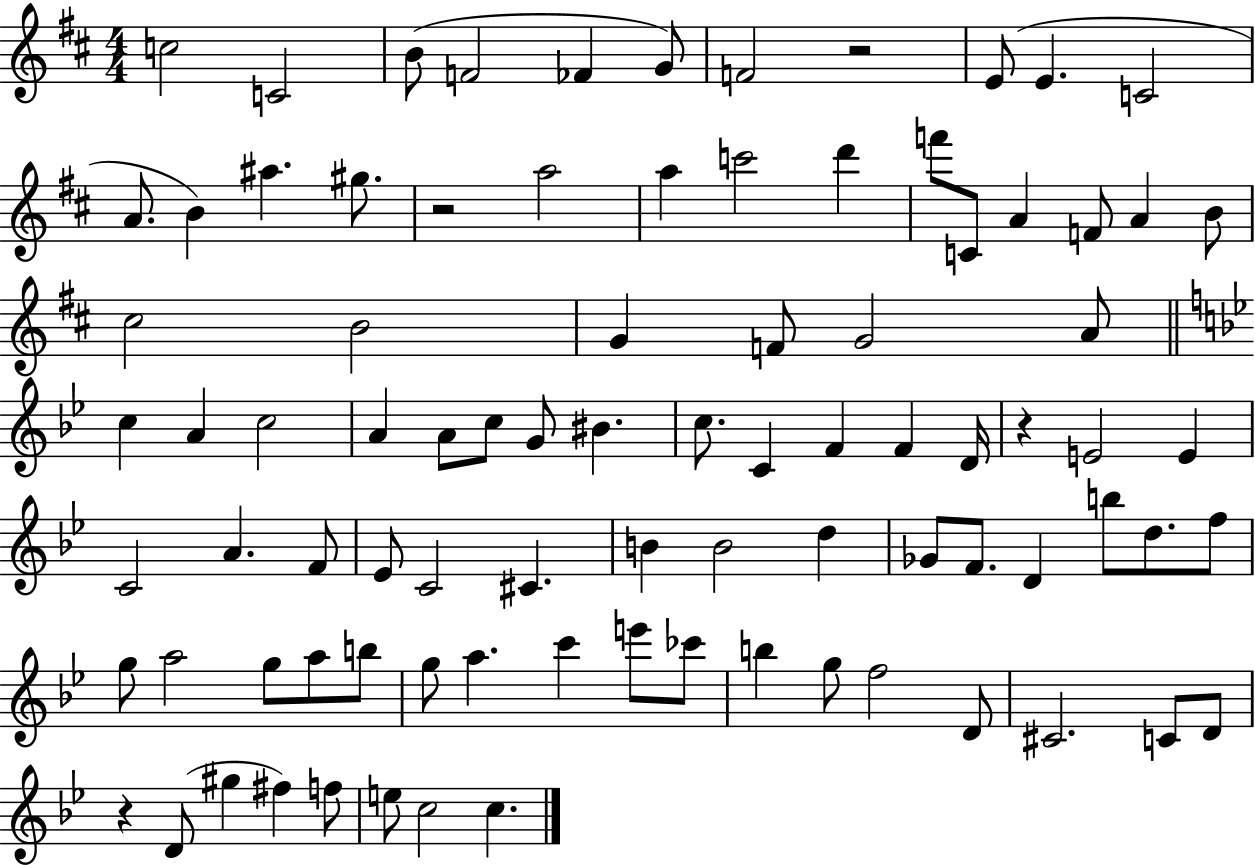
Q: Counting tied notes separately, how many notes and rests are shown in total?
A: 88